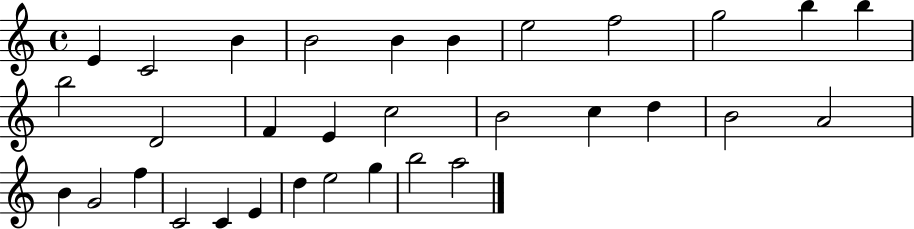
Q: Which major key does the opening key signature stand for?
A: C major